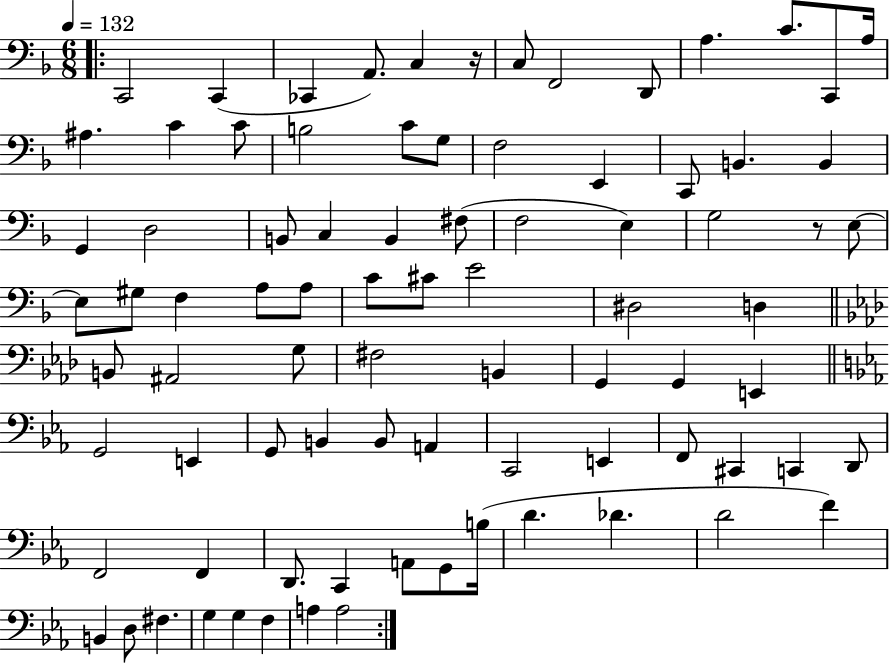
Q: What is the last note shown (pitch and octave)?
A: A3